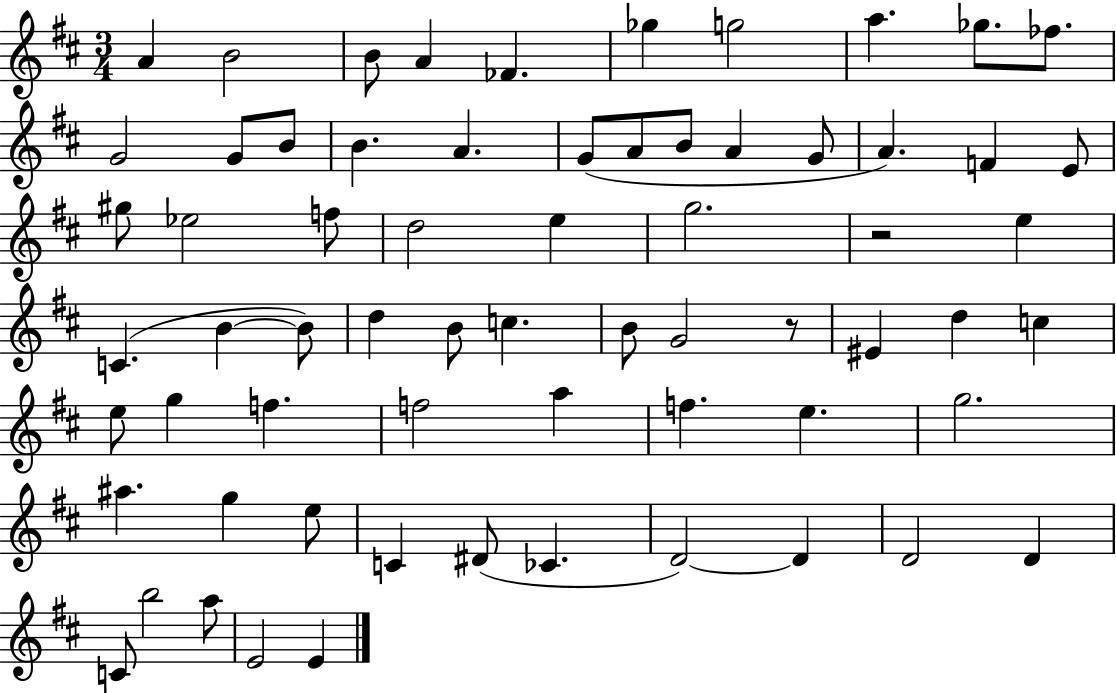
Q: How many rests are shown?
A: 2